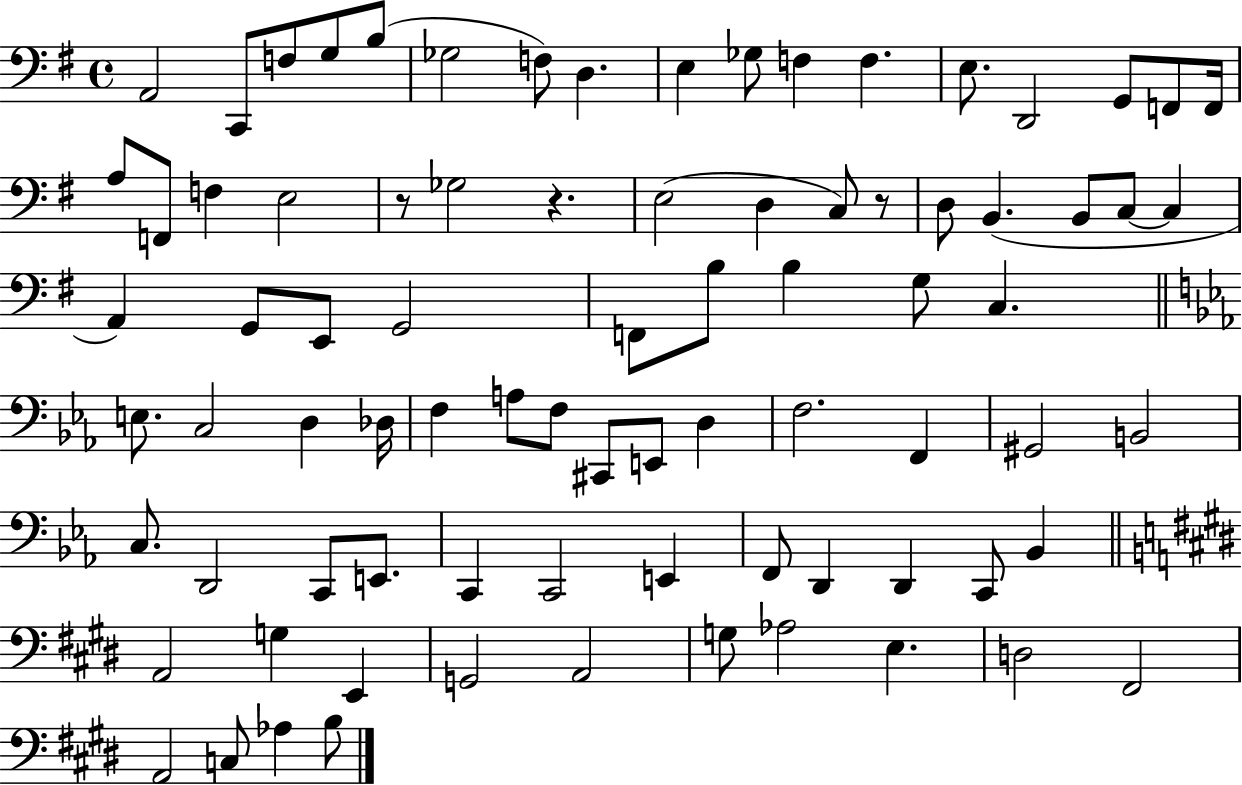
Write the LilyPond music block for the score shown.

{
  \clef bass
  \time 4/4
  \defaultTimeSignature
  \key g \major
  a,2 c,8 f8 g8 b8( | ges2 f8) d4. | e4 ges8 f4 f4. | e8. d,2 g,8 f,8 f,16 | \break a8 f,8 f4 e2 | r8 ges2 r4. | e2( d4 c8) r8 | d8 b,4.( b,8 c8~ c4 | \break a,4) g,8 e,8 g,2 | f,8 b8 b4 g8 c4. | \bar "||" \break \key ees \major e8. c2 d4 des16 | f4 a8 f8 cis,8 e,8 d4 | f2. f,4 | gis,2 b,2 | \break c8. d,2 c,8 e,8. | c,4 c,2 e,4 | f,8 d,4 d,4 c,8 bes,4 | \bar "||" \break \key e \major a,2 g4 e,4 | g,2 a,2 | g8 aes2 e4. | d2 fis,2 | \break a,2 c8 aes4 b8 | \bar "|."
}